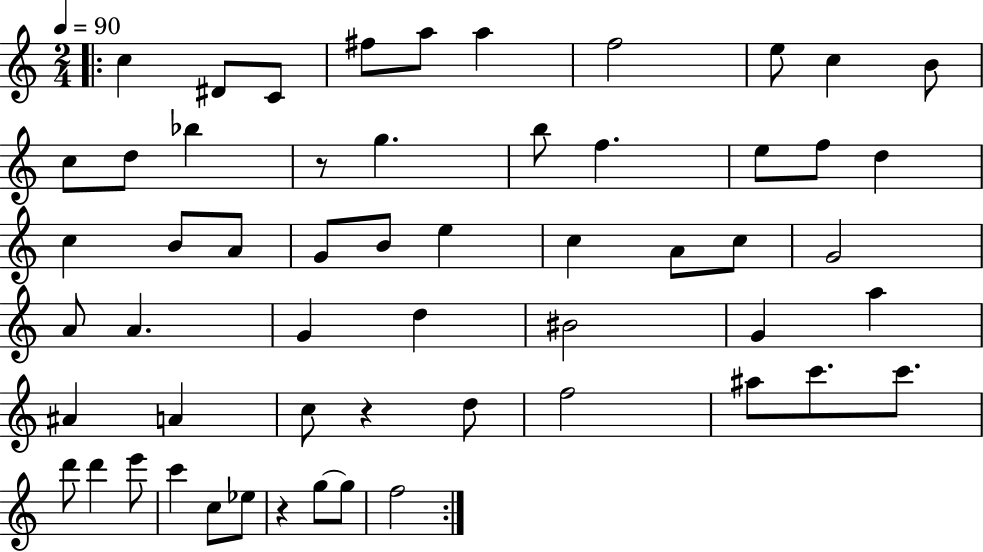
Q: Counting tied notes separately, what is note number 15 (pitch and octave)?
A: B5